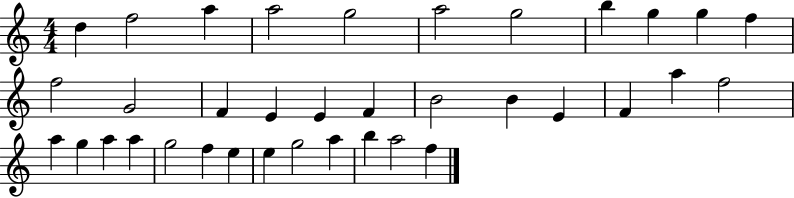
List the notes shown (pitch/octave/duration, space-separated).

D5/q F5/h A5/q A5/h G5/h A5/h G5/h B5/q G5/q G5/q F5/q F5/h G4/h F4/q E4/q E4/q F4/q B4/h B4/q E4/q F4/q A5/q F5/h A5/q G5/q A5/q A5/q G5/h F5/q E5/q E5/q G5/h A5/q B5/q A5/h F5/q